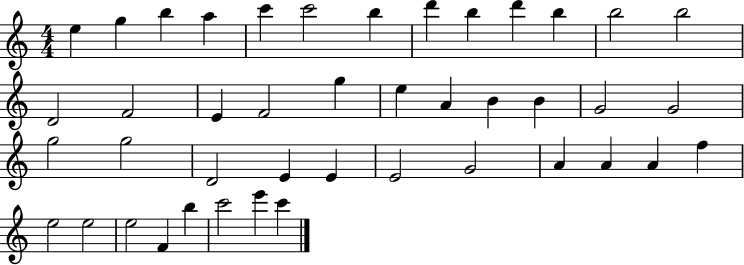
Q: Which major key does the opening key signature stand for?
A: C major